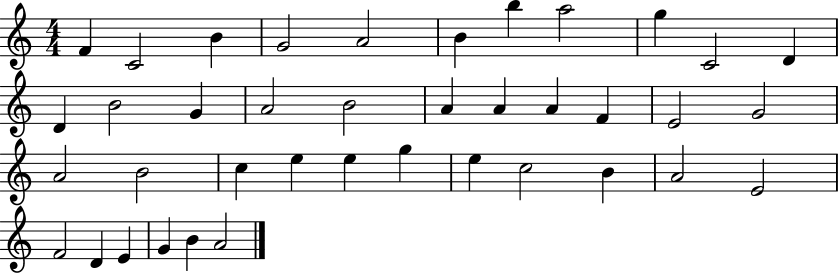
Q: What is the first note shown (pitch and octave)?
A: F4